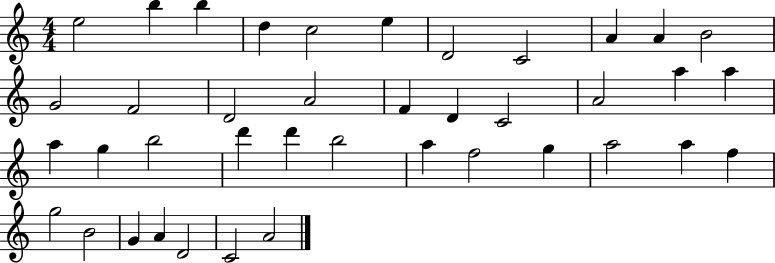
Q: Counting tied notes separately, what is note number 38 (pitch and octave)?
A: D4